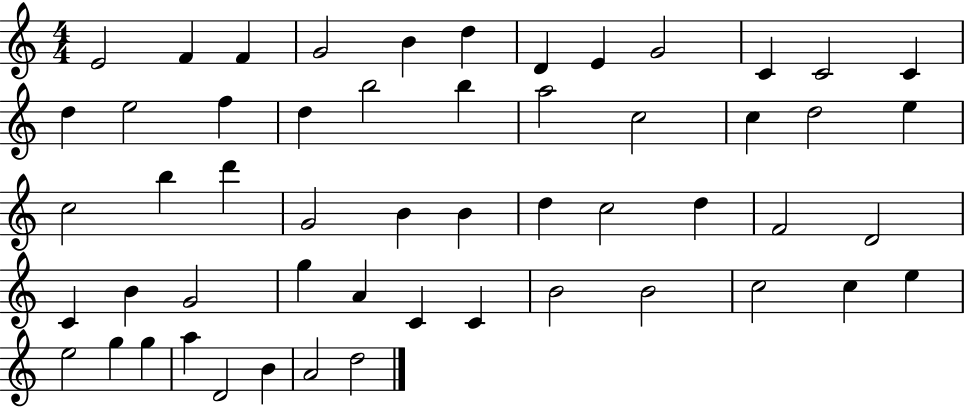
E4/h F4/q F4/q G4/h B4/q D5/q D4/q E4/q G4/h C4/q C4/h C4/q D5/q E5/h F5/q D5/q B5/h B5/q A5/h C5/h C5/q D5/h E5/q C5/h B5/q D6/q G4/h B4/q B4/q D5/q C5/h D5/q F4/h D4/h C4/q B4/q G4/h G5/q A4/q C4/q C4/q B4/h B4/h C5/h C5/q E5/q E5/h G5/q G5/q A5/q D4/h B4/q A4/h D5/h